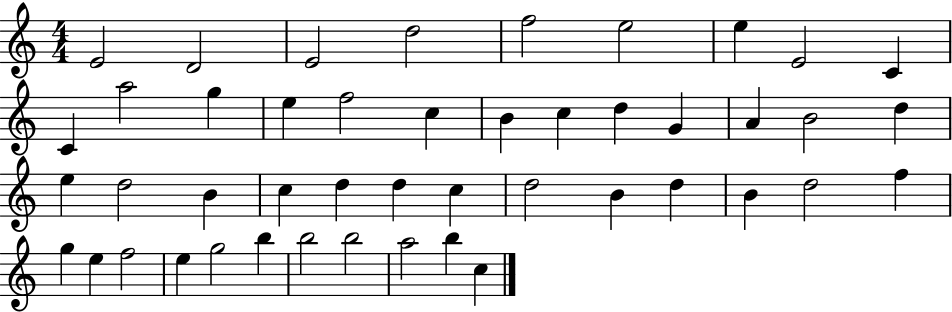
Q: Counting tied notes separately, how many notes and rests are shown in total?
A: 46